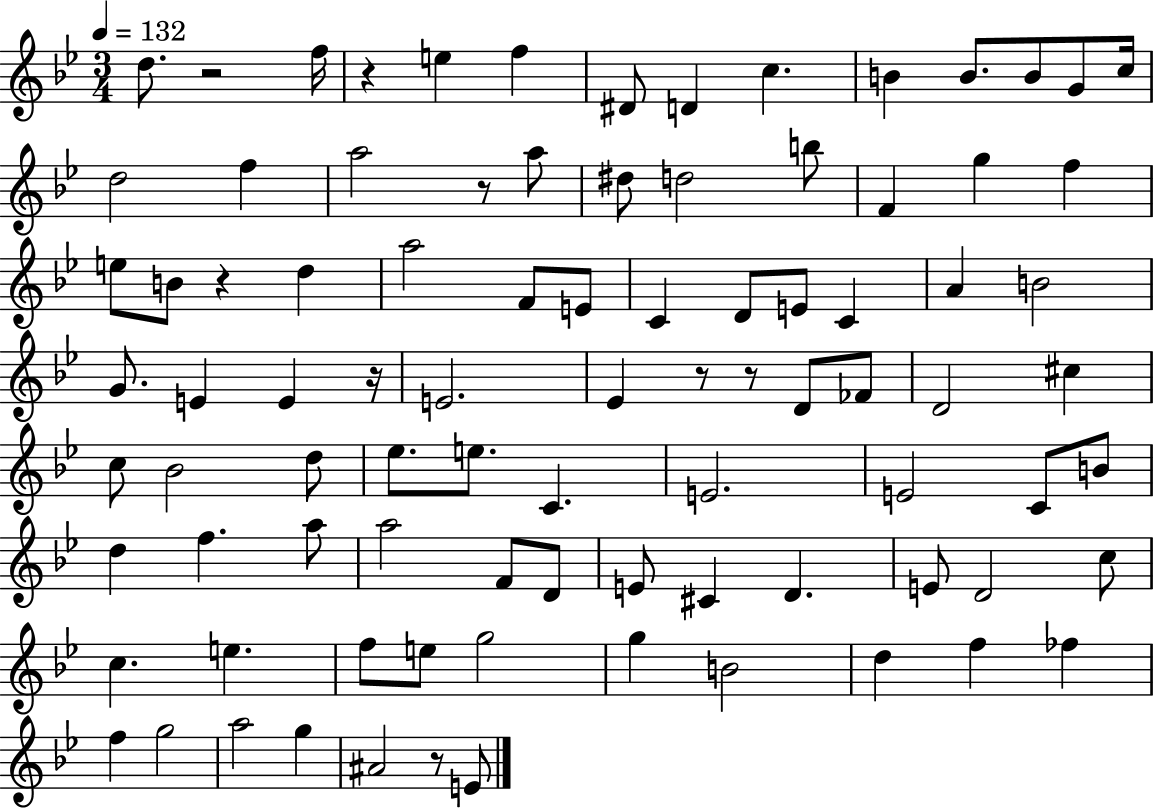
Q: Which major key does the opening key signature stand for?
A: Bb major